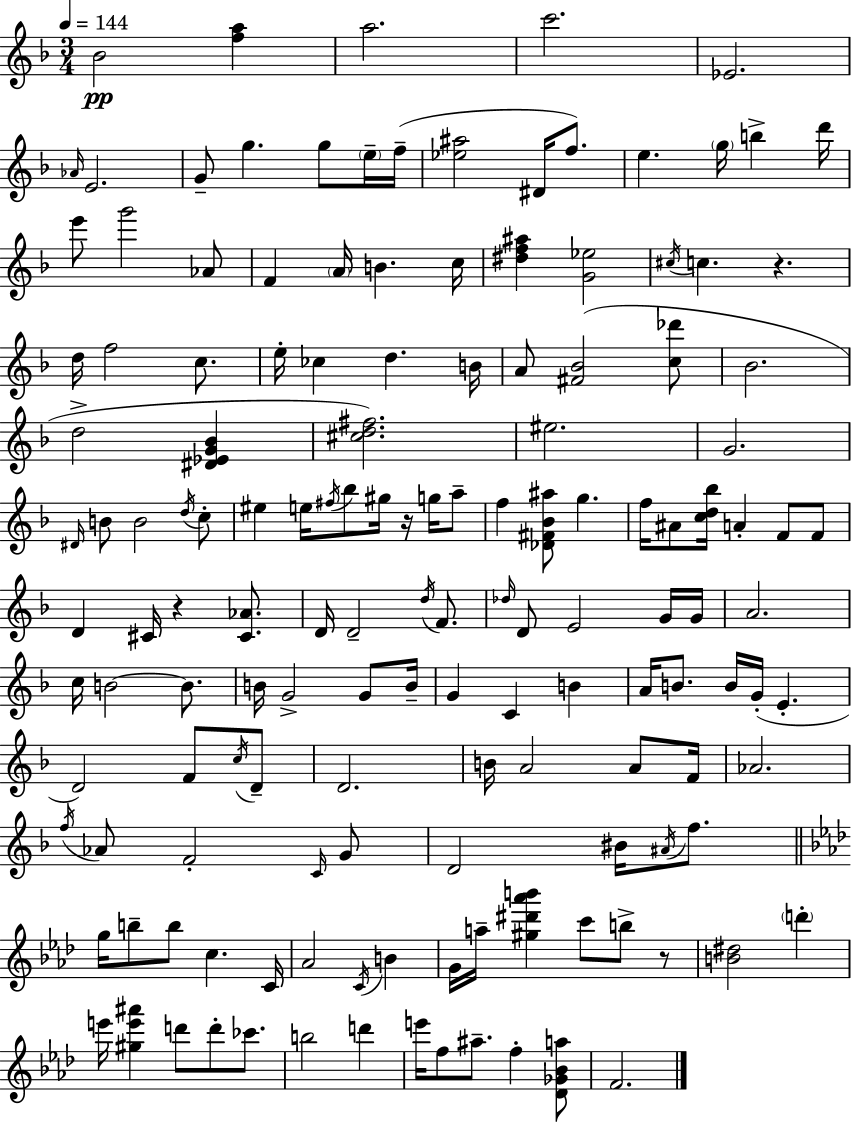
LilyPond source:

{
  \clef treble
  \numericTimeSignature
  \time 3/4
  \key f \major
  \tempo 4 = 144
  bes'2\pp <f'' a''>4 | a''2. | c'''2. | ees'2. | \break \grace { aes'16 } e'2. | g'8-- g''4. g''8 \parenthesize e''16-- f''16--( | <ees'' ais''>2 dis'16 f''8.) | e''4. \parenthesize g''16 b''4-> d'''16 | \break e'''8 g'''2 aes'8 | f'4 \parenthesize a'16 b'4. c''16 | <dis'' f'' ais''>4 <g' ees''>2 | \acciaccatura { cis''16 } c''4. r4. | \break d''16 f''2 c''8. | e''16-. ces''4 d''4. b'16 | a'8 <fis' bes'>2( <c'' des'''>8 | bes'2. | \break d''2-> <dis' ees' g' bes'>4 | <cis'' d'' fis''>2.) | eis''2. | g'2. | \break \grace { dis'16 } b'8 b'2 \acciaccatura { d''16 } c''8-. | eis''4 e''16 \acciaccatura { fis''16 } bes''8 gis''16 r16 g''16 a''8-- | f''4 <des' fis' bes' ais''>8 g''4. | f''16 ais'8 <c'' d'' bes''>16 a'4-. f'8 f'8 | \break d'4 cis'16 r4 <cis' aes'>8. | d'16 d'2-- \acciaccatura { d''16 } f'8. | \grace { des''16 } d'8 e'2 g'16 g'16 | a'2. | \break c''16 b'2~ b'8. | b'16 g'2-> g'8 b'16-- | g'4 c'4 b'4 | a'16 b'8. b'16 g'16-.( e'4.-. | \break d'2) f'8 \acciaccatura { c''16 } d'8-- | d'2. | b'16 a'2 a'8 f'16 | aes'2. | \break \acciaccatura { f''16 } aes'8 f'2-. \grace { c'16 } g'8 | d'2 bis'16 \acciaccatura { ais'16 } f''8. | \bar "||" \break \key f \minor g''16 b''8-- b''8 c''4. c'16 | aes'2 \acciaccatura { c'16 } b'4 | g'16 a''16-- <gis'' dis''' aes''' b'''>4 c'''8 b''8-> r8 | <b' dis''>2 \parenthesize d'''4-. | \break e'''16 <gis'' e''' ais'''>4 d'''8 d'''8-. ces'''8. | b''2 d'''4 | e'''16 f''8 ais''8.-- f''4-. <des' ges' bes' a''>8 | f'2. | \break \bar "|."
}